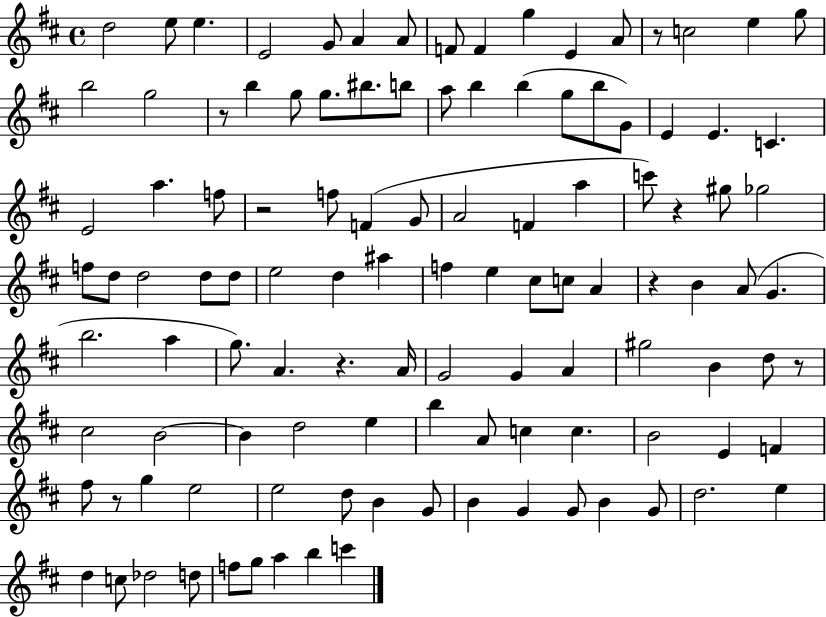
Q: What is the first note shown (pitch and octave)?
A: D5